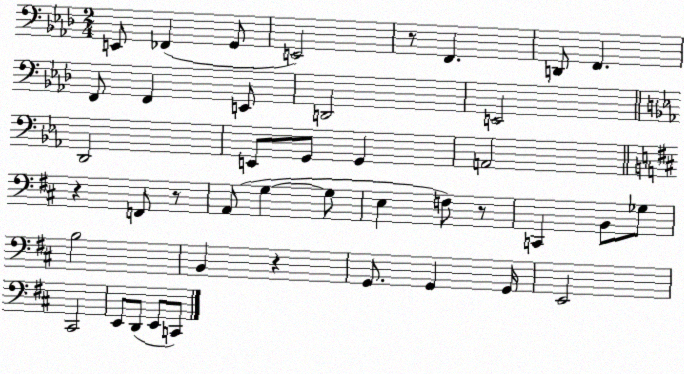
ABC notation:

X:1
T:
M:2/4
L:1/8
K:Ab clef=bass
=E,, (_F,,2 G,, | =E,,4) | z F,,3 | =D,, F,,3 |
F,, F,,2 =E,, | =D,,4 | =E,,4 ||
K:Eb clef=bass
D,,4 | =E,, G,, G,,2 | =A,,4 ||
K:Bm clef=bass
z2 =F,, z | (A,, G,2- G, | E,2 =F,) z | =C,,2 B,, _G, |
B,4 | B,,2 z2 | G,,3/2 G,,2 G,,/2 | E,,4 |
C,,4 | E,, (D,, E,, =C,,) |]